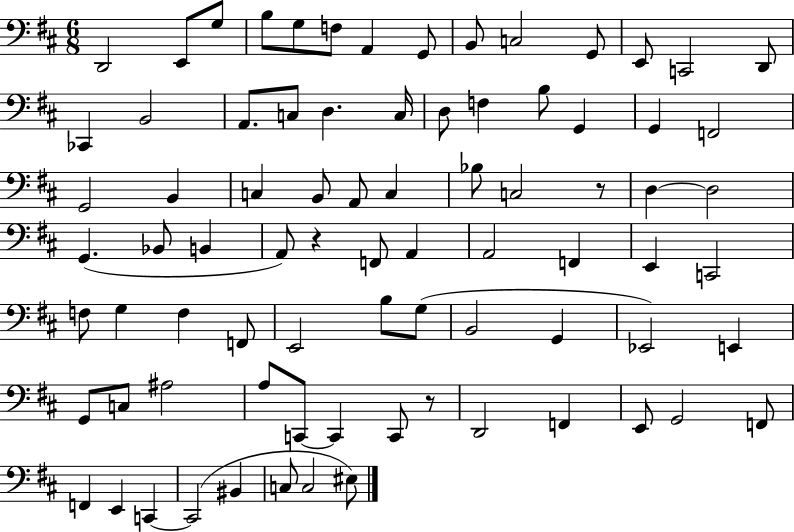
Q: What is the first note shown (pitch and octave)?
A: D2